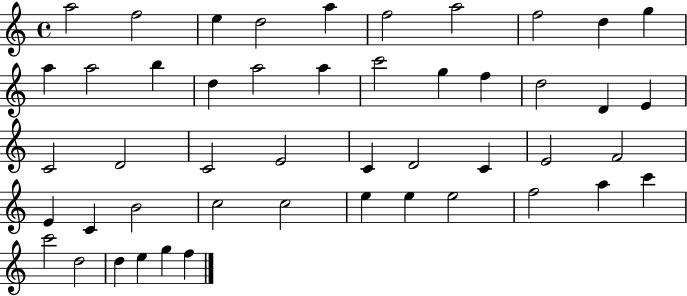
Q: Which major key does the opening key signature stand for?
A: C major